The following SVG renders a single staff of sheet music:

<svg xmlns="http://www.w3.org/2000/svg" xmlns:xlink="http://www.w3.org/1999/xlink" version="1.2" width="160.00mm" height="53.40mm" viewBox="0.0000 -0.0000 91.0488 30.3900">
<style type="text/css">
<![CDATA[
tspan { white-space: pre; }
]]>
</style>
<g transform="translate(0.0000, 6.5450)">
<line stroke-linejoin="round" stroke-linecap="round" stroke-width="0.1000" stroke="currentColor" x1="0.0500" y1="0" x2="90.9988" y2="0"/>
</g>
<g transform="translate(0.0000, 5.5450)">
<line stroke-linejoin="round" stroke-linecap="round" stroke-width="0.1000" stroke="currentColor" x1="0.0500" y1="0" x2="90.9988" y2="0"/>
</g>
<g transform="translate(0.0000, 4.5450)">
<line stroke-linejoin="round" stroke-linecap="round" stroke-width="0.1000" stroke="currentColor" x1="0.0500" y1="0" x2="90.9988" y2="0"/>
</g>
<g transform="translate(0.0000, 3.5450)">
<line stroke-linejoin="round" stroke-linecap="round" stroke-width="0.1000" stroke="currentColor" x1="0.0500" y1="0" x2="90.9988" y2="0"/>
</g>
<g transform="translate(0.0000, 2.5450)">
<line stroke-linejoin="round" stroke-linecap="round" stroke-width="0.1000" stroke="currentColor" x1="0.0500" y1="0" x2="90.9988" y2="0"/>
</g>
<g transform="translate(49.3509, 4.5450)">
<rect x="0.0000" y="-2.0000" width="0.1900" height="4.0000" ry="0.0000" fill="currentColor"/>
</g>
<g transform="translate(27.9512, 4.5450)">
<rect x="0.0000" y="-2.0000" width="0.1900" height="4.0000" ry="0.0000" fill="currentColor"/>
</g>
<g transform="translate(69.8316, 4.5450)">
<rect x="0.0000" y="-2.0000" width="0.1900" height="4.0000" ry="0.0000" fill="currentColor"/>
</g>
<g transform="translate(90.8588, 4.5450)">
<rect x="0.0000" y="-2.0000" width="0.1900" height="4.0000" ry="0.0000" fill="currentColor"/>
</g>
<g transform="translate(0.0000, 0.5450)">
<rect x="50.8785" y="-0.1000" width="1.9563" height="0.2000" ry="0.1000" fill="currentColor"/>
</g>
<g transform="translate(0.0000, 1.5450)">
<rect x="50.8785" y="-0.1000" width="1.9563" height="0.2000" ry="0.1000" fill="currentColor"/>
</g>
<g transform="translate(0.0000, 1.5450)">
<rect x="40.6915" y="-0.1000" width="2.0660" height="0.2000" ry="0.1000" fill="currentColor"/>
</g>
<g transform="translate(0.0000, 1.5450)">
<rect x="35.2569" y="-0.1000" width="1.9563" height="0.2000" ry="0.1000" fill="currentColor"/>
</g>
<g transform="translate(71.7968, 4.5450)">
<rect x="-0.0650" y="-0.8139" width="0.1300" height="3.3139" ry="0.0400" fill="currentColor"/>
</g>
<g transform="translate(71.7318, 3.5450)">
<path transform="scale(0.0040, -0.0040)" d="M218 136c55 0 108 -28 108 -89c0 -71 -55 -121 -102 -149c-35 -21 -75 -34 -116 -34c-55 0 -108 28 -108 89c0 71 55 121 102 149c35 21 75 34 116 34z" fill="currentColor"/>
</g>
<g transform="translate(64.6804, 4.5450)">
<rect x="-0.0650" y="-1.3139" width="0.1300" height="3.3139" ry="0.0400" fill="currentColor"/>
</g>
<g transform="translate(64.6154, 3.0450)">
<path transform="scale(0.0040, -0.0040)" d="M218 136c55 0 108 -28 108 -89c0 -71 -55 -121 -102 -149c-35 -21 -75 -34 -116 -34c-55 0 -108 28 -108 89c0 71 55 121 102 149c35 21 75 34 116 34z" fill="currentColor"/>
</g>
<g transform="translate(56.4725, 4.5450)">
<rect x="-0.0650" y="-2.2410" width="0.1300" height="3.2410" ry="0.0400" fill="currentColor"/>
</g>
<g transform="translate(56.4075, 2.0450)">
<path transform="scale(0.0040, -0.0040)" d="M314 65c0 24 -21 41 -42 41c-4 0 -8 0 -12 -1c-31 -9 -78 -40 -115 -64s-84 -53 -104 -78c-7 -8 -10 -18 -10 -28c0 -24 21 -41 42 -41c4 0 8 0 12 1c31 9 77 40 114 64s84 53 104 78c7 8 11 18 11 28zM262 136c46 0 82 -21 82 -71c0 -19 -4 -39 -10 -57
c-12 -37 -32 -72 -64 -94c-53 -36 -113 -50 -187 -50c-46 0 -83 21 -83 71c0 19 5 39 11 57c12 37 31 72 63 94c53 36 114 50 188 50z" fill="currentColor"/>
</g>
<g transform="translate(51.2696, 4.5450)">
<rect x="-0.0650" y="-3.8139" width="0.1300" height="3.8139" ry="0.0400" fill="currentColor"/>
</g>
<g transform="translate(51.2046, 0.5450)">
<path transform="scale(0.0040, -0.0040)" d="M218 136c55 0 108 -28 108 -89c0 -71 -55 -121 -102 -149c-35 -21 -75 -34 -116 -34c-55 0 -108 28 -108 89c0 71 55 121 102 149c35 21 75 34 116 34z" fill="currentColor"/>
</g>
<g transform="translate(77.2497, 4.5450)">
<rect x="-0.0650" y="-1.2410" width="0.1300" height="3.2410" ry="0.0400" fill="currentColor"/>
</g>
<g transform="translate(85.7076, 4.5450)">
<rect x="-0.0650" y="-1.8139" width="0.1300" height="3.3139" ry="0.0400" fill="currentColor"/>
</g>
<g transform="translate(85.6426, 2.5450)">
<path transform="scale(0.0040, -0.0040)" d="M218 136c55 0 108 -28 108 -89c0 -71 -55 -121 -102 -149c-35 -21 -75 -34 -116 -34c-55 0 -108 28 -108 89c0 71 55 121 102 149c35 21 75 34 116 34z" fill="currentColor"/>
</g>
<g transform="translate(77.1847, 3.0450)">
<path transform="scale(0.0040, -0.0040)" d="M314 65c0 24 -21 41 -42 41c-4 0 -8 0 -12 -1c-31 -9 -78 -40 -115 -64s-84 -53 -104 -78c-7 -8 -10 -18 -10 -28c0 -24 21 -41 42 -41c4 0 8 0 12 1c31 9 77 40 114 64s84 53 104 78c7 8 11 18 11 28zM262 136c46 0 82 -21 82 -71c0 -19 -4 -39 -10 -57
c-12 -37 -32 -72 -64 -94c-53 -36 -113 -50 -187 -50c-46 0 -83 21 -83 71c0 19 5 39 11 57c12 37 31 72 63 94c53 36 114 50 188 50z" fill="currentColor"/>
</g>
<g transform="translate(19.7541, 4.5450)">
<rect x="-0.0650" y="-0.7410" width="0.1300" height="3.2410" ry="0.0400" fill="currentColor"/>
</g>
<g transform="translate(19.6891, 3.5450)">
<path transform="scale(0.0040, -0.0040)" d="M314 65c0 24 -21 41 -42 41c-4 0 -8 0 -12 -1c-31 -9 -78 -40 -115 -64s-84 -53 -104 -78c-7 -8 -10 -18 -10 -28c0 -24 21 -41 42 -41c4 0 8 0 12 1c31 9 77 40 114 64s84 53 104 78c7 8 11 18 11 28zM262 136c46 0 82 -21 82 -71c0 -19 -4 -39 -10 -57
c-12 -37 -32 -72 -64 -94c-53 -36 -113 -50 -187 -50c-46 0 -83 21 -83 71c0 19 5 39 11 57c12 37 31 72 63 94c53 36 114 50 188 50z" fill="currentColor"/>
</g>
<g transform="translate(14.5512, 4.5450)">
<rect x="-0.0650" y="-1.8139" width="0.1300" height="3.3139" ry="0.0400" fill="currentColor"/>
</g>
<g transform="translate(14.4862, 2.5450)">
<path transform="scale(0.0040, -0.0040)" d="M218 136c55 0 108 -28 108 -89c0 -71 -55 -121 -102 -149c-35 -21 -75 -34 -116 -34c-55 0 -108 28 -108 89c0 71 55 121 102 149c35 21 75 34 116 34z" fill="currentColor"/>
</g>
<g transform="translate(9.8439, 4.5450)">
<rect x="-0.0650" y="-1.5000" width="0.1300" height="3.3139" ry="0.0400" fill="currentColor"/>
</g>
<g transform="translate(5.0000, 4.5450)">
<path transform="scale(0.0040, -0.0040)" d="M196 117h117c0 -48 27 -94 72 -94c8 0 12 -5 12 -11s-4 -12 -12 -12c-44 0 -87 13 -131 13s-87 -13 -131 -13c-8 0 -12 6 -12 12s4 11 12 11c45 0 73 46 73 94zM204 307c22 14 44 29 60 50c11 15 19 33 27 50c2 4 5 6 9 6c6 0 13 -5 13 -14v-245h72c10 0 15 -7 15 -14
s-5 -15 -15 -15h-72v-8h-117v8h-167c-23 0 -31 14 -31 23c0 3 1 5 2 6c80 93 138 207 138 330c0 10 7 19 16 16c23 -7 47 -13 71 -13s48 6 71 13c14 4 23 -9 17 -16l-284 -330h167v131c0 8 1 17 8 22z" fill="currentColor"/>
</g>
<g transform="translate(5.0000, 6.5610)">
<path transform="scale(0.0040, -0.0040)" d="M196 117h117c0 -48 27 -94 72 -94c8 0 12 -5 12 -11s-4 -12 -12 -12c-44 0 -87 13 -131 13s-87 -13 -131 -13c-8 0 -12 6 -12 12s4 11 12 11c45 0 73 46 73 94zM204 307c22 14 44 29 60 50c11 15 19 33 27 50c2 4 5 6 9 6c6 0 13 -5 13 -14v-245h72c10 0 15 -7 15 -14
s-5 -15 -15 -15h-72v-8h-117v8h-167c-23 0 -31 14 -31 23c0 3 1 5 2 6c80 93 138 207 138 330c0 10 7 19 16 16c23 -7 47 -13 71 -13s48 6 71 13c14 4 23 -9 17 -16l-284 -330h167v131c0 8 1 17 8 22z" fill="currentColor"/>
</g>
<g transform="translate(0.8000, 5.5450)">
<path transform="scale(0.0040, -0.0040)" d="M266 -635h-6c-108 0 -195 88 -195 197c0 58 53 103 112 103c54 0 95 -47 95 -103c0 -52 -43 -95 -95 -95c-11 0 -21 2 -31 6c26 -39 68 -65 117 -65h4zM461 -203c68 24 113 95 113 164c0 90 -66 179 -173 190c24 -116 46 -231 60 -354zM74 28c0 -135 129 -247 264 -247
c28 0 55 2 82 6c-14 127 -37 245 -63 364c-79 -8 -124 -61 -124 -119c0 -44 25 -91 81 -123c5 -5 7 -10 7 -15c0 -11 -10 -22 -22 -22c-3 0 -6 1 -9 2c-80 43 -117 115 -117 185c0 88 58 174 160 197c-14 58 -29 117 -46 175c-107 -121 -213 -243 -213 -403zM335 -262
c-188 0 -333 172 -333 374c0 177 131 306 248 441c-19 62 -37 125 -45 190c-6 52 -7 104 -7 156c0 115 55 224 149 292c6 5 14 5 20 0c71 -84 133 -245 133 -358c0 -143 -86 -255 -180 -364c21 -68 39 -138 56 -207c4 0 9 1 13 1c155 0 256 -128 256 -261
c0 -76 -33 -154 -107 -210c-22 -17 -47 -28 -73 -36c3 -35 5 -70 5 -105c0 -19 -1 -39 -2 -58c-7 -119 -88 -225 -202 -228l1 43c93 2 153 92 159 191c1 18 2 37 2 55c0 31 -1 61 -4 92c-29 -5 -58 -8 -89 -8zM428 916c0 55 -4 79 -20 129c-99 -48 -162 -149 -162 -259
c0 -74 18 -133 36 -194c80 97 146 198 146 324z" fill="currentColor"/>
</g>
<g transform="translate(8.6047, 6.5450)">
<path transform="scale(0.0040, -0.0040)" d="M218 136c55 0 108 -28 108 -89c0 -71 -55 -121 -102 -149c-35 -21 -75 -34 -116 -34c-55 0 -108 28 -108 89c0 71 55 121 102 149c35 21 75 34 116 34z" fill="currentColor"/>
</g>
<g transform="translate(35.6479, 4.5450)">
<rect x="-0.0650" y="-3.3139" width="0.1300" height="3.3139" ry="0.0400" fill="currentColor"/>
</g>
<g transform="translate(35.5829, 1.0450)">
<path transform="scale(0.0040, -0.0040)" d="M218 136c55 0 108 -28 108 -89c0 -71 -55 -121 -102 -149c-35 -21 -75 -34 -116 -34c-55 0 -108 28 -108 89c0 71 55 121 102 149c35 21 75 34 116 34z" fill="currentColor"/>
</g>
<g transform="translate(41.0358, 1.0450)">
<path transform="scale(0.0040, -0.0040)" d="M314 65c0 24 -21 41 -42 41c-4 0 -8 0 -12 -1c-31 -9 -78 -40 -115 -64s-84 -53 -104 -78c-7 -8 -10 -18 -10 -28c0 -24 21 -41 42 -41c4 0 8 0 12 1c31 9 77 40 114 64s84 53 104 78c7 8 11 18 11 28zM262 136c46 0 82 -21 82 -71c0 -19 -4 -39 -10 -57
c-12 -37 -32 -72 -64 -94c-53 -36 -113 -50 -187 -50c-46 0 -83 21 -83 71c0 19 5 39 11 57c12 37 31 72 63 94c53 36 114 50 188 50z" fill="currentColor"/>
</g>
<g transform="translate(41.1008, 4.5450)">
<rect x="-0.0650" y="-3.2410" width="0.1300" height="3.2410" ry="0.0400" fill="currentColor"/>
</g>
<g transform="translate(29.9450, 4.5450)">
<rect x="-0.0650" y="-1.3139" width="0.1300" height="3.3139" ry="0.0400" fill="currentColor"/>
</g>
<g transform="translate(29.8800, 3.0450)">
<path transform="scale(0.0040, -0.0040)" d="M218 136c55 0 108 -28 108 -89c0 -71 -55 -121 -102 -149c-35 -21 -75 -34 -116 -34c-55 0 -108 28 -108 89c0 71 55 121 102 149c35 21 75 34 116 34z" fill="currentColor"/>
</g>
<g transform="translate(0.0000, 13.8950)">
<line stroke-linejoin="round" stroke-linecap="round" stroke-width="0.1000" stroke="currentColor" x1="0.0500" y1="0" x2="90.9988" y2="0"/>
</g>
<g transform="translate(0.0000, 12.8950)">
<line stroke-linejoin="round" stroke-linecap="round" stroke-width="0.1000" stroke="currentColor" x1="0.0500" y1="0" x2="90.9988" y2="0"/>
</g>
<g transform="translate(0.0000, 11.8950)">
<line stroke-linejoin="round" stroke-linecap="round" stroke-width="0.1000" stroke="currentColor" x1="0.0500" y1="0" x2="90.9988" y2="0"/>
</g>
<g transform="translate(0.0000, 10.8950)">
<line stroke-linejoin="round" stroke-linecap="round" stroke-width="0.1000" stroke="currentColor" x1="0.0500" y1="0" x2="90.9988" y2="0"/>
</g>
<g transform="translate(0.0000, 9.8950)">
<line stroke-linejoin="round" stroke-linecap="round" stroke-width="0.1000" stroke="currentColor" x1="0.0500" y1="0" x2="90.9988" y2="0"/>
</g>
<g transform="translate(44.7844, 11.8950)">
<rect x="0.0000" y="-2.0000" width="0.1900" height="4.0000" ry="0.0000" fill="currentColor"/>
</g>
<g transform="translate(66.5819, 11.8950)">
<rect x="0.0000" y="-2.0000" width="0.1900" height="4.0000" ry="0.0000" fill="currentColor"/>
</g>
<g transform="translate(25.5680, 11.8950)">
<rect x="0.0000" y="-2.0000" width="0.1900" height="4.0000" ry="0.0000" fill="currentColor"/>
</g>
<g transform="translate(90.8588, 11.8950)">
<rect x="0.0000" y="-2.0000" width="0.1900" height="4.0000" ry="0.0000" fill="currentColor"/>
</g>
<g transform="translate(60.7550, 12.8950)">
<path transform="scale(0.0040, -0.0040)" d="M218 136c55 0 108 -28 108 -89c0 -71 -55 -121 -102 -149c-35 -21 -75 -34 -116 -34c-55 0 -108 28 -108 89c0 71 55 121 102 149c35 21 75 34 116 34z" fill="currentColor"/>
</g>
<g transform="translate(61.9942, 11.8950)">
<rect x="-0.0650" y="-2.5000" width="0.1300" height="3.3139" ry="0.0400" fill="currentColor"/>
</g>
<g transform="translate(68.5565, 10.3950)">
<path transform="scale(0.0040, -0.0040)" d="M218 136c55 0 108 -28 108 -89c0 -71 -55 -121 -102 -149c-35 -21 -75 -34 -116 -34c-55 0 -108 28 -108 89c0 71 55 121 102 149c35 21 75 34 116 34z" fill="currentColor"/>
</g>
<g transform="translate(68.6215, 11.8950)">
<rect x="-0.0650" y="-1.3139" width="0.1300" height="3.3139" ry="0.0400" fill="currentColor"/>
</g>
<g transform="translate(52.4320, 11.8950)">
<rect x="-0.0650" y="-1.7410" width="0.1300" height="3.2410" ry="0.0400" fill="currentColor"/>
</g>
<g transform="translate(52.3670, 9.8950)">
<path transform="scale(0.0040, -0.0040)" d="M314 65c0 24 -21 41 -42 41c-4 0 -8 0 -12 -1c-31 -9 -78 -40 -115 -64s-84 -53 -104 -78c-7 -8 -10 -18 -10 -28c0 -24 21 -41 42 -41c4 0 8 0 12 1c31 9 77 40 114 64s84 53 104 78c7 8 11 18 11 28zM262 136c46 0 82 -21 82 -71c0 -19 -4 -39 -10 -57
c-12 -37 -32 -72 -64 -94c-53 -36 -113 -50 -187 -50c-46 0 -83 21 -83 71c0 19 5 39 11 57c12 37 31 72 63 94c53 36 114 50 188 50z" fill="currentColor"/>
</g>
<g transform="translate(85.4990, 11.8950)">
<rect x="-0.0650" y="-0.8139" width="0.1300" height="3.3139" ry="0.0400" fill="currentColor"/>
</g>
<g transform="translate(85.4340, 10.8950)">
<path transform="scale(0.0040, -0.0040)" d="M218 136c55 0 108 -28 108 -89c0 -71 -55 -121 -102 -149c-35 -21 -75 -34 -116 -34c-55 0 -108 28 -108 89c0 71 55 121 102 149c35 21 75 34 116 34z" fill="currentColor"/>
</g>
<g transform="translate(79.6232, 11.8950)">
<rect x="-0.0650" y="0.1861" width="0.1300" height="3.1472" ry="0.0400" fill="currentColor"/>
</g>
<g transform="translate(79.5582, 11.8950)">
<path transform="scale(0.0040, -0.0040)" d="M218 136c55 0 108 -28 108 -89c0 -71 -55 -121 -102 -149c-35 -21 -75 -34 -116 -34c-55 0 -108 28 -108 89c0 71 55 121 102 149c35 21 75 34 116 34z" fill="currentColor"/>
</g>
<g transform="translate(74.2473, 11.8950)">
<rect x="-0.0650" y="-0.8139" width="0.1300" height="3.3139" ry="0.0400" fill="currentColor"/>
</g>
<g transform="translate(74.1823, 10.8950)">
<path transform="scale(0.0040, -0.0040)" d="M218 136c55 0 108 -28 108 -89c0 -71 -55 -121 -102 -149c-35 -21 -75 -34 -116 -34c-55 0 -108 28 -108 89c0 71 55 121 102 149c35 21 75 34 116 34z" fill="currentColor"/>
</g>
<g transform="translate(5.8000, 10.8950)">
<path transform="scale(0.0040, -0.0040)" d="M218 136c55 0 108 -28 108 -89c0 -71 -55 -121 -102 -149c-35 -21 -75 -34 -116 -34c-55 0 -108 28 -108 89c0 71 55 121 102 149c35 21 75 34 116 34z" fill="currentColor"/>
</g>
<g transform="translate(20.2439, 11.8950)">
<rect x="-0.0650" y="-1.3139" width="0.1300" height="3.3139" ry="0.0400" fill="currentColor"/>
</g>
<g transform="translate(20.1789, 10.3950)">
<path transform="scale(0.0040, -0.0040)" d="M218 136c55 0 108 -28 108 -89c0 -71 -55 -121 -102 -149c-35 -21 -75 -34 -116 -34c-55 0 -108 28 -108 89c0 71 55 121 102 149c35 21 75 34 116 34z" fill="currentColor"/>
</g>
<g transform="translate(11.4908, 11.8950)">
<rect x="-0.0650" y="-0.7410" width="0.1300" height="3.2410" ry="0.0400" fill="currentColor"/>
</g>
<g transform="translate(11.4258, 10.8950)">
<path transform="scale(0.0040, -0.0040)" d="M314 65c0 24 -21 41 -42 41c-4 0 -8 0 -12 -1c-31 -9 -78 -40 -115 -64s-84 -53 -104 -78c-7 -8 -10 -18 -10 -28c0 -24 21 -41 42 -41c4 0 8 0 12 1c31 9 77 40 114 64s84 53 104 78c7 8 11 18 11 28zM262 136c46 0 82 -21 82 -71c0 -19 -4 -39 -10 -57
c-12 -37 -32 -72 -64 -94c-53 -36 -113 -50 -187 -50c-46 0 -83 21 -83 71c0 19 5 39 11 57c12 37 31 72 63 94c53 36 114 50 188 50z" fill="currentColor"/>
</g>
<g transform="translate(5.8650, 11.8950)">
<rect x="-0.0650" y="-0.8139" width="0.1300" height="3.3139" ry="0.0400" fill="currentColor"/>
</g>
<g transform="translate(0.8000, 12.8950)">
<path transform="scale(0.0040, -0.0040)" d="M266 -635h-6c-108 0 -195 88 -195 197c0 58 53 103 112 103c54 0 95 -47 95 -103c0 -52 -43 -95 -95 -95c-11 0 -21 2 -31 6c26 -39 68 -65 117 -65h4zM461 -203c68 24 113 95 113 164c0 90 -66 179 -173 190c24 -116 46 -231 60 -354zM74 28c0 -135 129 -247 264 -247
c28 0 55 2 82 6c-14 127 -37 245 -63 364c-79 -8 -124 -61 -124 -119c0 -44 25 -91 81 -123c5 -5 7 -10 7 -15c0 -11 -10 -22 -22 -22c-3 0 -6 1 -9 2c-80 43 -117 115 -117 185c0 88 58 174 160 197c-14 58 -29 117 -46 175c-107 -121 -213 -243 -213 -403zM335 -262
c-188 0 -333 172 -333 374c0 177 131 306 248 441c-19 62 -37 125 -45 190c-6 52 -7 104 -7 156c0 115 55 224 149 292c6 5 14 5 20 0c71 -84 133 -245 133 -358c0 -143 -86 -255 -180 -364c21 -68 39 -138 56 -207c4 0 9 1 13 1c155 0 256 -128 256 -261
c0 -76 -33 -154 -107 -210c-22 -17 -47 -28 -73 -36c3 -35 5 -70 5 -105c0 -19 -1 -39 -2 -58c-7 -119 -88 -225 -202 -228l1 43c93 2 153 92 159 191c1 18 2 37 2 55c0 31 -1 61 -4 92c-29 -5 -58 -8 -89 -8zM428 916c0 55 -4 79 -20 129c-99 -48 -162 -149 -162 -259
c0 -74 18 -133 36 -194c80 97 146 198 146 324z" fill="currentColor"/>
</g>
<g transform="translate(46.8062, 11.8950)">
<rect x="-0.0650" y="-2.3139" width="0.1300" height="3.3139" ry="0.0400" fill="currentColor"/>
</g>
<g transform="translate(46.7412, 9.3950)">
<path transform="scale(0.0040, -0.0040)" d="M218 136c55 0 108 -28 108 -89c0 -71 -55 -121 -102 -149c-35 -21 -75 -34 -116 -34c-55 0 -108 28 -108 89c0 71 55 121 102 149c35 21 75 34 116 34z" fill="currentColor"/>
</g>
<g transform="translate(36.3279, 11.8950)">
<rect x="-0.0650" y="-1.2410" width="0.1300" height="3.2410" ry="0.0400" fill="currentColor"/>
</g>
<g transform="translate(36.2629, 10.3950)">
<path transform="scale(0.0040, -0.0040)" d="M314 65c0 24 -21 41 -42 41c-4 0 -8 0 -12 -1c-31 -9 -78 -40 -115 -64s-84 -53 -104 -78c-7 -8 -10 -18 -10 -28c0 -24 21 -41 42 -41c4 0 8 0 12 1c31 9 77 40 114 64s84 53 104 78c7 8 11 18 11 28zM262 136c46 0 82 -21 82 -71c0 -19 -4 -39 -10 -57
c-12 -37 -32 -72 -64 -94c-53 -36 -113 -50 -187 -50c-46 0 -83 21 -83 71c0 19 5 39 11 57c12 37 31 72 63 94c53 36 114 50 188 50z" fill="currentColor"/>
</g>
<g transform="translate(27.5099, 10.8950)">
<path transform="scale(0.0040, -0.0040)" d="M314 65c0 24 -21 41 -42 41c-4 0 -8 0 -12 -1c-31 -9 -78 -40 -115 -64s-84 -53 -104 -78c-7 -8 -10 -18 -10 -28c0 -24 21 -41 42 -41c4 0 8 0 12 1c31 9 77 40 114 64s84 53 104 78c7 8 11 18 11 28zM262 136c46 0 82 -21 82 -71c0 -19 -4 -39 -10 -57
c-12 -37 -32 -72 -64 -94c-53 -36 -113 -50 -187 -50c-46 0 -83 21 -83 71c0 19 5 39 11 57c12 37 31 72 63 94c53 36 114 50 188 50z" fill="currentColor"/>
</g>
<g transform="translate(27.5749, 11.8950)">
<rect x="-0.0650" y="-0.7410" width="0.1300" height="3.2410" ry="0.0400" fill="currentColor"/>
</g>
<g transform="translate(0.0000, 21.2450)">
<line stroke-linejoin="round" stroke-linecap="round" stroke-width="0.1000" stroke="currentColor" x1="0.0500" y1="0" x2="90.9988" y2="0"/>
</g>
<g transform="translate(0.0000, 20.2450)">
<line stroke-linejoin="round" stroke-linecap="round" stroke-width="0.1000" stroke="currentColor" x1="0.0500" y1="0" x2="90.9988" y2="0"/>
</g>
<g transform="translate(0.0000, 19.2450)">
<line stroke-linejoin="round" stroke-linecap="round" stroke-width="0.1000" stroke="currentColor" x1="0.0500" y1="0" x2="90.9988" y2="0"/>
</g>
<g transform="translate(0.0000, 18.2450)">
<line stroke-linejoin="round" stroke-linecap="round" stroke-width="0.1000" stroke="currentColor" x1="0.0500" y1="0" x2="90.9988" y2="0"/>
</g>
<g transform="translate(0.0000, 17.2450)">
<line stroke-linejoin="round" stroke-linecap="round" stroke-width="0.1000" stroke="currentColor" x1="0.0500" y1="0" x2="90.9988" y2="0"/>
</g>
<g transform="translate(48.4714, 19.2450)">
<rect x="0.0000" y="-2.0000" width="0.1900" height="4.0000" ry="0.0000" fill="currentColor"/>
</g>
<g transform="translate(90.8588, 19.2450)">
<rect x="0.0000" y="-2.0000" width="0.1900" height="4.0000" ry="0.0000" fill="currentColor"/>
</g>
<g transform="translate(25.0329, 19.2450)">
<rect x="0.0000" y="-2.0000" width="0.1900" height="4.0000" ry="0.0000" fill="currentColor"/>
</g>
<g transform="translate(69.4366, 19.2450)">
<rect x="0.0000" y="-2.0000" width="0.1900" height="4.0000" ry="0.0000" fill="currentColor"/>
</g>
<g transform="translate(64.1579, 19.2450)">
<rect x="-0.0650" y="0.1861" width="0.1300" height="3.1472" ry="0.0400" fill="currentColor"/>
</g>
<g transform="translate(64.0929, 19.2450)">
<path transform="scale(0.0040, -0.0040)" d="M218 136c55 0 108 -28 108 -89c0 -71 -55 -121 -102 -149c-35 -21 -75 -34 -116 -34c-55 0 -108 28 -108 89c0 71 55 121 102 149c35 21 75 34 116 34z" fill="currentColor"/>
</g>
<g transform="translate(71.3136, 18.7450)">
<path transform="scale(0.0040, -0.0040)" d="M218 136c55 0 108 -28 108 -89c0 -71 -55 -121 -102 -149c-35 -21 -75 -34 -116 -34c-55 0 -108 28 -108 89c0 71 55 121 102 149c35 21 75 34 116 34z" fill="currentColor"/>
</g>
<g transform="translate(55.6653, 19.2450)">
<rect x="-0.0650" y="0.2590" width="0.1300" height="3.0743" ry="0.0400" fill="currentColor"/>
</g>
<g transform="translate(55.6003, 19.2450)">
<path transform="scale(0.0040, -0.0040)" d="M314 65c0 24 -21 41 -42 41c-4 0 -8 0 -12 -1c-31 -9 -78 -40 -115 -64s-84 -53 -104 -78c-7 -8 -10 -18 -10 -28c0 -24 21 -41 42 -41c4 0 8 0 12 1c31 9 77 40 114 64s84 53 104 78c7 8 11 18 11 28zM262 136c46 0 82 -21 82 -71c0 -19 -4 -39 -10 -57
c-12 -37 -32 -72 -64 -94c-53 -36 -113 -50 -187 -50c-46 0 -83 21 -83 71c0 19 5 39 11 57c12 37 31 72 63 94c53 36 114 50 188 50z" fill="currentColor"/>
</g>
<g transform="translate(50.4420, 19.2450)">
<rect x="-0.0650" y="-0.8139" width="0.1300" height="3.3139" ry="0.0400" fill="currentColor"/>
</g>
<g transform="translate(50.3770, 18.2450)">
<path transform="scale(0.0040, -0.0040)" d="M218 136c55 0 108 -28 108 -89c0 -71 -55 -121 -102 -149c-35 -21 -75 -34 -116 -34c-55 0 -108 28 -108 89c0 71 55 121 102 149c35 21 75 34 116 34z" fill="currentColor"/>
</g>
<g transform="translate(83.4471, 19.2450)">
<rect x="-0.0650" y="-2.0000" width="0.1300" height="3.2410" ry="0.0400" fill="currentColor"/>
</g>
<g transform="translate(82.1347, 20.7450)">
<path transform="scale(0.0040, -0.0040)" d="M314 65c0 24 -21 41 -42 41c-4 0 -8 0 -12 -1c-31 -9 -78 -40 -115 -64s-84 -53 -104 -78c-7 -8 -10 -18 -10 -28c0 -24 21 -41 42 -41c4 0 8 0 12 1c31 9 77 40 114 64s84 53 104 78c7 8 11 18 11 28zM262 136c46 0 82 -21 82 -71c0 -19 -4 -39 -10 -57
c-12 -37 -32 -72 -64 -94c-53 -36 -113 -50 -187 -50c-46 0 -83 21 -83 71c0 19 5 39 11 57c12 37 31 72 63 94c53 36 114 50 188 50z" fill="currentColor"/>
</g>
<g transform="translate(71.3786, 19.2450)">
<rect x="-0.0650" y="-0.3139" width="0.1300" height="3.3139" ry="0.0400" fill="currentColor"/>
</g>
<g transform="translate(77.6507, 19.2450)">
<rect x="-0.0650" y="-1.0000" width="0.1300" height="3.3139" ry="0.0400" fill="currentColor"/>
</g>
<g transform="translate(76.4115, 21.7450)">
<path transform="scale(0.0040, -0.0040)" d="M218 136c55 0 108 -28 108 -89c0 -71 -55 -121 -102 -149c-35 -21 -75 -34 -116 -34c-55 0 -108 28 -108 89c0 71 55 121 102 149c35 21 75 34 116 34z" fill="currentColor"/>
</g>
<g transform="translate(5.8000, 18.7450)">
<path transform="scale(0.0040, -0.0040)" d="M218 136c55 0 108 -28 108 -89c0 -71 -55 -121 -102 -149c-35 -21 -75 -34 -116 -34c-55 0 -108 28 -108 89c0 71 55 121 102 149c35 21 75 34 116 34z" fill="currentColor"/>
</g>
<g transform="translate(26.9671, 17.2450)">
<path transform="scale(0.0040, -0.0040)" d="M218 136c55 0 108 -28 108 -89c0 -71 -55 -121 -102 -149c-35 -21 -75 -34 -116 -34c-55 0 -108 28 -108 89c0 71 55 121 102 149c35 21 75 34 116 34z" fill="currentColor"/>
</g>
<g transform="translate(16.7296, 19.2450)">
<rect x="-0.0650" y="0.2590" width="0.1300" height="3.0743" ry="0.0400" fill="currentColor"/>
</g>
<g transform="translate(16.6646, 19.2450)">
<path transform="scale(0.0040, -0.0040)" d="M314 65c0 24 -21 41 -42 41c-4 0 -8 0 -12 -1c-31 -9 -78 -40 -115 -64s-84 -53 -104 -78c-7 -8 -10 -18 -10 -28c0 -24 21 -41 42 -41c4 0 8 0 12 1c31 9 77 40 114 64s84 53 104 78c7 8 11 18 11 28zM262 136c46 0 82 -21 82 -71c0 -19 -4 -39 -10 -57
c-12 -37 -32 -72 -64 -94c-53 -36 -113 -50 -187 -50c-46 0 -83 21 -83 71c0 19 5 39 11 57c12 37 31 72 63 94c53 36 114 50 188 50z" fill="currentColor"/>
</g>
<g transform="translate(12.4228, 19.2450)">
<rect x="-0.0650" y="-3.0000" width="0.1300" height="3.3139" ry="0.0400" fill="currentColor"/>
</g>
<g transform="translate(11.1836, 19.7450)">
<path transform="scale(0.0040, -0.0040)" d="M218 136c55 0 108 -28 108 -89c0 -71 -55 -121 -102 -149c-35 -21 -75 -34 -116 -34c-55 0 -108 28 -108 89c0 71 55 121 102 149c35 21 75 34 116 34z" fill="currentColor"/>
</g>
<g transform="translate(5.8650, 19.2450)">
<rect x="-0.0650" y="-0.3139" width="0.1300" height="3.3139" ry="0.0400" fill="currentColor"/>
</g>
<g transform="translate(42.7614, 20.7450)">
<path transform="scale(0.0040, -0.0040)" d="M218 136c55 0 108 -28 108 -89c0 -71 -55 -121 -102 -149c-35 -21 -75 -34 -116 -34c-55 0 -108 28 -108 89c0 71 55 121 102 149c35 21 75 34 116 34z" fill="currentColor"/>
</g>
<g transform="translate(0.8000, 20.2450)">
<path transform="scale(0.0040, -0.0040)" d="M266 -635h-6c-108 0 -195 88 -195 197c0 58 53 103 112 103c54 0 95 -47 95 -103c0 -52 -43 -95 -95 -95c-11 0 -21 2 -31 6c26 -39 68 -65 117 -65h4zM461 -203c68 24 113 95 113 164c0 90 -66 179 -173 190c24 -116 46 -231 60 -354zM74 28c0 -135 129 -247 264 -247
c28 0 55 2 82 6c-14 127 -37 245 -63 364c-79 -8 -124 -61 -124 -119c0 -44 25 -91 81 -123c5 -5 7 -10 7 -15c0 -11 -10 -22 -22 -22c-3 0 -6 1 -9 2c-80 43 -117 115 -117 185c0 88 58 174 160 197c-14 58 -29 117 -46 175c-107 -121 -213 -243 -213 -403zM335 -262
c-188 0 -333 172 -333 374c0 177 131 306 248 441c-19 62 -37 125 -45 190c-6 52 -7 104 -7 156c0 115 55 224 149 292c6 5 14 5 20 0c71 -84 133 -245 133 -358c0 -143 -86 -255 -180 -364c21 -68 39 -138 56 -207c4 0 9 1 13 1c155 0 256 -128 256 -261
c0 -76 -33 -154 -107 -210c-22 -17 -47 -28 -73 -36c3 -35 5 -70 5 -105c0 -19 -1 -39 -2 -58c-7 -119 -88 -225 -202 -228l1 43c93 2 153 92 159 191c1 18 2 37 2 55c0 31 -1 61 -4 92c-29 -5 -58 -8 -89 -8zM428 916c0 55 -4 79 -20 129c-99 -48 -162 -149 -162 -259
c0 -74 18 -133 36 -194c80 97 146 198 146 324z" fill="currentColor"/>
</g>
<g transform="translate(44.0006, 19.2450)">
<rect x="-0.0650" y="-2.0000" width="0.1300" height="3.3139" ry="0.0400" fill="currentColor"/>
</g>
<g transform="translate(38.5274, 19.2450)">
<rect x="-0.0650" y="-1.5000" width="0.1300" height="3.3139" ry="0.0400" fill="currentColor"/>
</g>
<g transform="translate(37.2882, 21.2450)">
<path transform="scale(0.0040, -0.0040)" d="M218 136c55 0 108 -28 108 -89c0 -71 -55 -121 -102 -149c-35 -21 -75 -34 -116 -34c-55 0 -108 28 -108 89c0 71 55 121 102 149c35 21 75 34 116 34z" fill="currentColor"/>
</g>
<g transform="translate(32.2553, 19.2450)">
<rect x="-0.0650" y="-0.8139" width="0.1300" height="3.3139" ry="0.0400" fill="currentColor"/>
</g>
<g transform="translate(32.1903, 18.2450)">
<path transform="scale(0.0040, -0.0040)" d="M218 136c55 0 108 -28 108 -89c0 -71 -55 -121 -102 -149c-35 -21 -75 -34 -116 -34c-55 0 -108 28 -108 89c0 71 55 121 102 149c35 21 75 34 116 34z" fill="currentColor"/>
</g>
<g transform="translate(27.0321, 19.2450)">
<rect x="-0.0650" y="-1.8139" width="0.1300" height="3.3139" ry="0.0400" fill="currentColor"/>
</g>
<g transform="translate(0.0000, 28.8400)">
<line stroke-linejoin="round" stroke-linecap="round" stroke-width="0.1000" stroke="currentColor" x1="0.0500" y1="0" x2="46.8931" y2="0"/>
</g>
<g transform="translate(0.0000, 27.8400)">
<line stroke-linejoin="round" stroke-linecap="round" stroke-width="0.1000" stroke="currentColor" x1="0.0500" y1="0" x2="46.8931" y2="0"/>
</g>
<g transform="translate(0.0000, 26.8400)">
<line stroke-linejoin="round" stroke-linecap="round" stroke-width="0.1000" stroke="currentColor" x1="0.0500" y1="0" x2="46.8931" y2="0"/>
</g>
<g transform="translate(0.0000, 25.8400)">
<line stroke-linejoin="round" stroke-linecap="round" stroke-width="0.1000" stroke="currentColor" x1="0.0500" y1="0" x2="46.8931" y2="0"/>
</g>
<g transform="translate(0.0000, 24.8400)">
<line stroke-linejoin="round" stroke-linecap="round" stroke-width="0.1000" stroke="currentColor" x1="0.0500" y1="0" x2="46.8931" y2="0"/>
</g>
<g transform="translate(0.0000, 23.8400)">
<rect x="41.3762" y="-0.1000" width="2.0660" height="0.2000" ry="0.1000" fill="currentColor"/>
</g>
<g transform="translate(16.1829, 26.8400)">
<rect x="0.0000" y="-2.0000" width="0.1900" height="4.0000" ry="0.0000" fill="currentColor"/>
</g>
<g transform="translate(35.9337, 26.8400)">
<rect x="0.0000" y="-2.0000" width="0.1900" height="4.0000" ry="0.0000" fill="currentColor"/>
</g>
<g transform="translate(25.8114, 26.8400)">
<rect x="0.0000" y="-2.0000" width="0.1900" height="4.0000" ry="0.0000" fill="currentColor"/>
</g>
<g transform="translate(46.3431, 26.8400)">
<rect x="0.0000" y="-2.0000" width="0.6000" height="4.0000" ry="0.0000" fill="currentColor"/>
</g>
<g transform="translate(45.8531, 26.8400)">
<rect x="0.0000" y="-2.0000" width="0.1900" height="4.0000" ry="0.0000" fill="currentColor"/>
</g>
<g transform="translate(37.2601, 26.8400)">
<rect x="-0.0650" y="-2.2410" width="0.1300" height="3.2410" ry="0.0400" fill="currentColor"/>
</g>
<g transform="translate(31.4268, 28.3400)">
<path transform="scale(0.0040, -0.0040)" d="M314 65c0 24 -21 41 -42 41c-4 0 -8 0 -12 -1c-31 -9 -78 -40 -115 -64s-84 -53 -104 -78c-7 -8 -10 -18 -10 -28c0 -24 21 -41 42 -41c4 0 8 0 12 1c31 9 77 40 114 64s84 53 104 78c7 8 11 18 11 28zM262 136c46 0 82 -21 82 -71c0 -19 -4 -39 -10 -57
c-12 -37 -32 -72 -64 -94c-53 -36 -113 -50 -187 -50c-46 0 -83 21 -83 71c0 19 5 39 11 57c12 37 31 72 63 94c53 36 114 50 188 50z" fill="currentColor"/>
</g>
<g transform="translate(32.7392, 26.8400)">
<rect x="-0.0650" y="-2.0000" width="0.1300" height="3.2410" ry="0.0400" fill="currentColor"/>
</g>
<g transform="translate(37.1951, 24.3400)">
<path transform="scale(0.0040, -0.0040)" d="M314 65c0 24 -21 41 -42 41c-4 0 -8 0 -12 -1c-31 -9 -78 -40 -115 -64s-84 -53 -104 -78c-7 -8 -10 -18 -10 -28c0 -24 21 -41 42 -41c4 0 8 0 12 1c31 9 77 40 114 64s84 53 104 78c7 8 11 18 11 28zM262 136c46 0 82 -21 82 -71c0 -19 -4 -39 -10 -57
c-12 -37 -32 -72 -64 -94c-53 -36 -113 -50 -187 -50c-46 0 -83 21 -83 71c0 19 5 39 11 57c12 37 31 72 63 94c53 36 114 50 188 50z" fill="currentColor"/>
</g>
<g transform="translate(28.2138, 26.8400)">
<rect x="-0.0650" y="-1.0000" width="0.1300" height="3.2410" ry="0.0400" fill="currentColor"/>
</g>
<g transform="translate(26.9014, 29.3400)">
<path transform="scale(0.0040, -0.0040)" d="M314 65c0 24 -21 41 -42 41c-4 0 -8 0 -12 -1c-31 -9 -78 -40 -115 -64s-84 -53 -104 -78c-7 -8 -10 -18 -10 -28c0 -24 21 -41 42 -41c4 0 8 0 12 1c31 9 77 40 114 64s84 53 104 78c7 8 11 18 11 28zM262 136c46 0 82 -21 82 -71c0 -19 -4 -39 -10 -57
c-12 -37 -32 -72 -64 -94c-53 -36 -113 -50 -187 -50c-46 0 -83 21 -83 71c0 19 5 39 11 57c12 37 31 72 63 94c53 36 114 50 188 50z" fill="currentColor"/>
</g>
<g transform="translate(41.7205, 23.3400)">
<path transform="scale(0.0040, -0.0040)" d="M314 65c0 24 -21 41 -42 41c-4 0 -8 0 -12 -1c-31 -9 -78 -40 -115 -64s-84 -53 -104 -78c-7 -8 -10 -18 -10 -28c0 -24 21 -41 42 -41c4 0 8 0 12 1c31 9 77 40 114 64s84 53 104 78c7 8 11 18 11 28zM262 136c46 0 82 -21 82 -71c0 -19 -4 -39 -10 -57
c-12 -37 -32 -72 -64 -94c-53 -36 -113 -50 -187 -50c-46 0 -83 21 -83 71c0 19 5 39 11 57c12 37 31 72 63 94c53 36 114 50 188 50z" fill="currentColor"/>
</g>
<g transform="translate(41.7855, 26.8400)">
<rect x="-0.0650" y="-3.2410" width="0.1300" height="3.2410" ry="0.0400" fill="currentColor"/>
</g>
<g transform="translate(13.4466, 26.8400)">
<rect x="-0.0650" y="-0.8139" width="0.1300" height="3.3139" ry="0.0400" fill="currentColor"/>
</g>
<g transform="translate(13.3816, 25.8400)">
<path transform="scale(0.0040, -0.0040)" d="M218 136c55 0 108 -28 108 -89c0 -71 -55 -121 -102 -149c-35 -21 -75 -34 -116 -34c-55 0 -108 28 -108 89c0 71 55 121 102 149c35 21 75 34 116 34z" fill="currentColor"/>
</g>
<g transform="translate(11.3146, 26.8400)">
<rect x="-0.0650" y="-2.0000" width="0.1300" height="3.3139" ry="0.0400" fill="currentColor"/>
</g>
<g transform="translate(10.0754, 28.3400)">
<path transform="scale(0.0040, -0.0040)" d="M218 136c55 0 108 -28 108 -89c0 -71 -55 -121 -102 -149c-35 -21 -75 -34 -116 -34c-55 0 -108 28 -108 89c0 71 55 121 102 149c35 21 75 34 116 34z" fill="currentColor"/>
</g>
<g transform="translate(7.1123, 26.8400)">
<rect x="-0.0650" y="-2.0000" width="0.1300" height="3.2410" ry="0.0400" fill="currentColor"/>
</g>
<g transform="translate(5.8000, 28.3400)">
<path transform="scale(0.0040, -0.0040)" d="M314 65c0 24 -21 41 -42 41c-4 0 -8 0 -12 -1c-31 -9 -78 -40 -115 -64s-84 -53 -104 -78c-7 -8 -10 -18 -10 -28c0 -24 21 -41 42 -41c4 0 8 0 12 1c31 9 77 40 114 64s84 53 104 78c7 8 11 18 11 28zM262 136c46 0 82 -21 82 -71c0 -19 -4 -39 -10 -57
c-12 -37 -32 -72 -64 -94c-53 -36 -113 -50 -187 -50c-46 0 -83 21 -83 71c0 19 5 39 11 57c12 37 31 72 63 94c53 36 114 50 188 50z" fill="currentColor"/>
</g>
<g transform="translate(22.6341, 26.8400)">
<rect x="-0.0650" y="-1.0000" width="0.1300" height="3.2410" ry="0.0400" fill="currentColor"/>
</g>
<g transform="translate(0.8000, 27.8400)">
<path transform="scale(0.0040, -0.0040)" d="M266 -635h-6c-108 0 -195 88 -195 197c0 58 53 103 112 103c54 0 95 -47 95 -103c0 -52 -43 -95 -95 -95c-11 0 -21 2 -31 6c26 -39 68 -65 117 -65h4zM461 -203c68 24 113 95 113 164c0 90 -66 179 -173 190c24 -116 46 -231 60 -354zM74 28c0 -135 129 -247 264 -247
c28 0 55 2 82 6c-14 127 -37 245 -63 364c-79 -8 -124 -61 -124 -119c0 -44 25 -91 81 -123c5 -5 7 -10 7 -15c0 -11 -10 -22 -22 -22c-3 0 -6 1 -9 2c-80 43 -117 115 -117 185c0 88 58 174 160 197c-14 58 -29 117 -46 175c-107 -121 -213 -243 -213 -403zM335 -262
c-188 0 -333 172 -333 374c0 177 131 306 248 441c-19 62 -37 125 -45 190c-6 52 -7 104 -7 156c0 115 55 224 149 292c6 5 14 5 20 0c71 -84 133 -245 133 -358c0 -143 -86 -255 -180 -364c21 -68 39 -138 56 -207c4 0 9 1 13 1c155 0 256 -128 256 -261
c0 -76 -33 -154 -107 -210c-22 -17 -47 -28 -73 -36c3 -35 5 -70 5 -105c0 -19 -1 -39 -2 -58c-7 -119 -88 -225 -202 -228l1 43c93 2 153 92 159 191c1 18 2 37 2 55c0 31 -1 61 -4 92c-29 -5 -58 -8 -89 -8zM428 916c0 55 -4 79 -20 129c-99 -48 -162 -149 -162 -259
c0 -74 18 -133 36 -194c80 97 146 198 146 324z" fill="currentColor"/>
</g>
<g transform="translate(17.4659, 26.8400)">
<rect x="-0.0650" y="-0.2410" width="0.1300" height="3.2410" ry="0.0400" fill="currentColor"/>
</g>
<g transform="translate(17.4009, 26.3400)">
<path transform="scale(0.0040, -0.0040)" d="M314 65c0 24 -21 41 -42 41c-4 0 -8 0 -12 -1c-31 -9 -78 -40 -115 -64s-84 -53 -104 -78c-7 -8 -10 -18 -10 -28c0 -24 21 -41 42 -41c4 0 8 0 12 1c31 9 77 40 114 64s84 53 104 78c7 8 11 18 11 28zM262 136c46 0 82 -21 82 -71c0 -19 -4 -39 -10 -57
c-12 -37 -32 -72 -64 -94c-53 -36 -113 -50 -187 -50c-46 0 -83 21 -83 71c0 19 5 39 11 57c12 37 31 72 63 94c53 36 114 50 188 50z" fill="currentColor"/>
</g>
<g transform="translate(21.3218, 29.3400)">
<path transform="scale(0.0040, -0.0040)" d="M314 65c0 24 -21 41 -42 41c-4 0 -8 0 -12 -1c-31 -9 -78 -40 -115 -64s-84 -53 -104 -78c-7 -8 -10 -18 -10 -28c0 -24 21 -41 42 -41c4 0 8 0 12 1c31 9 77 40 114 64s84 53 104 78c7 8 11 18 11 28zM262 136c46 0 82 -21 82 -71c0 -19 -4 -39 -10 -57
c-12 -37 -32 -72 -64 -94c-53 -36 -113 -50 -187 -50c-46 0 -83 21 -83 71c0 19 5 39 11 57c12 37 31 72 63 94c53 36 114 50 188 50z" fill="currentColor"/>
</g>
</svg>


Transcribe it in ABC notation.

X:1
T:
M:4/4
L:1/8
K:C
E2 f2 d4 | e2 b2 b4 | c'2 g4 e2 | d2 e4 f2 |
d2 d4 e2 | d4 e4 | g2 f4 G2 | e2 d2 B2 d2 |
c2 A2 B4 | f2 d2 E2 F2 | d2 B4 B2 | c2 D2 F4 |
F4 F2 d2 | c4 D4 | D4 F4 | g4 b4 |]